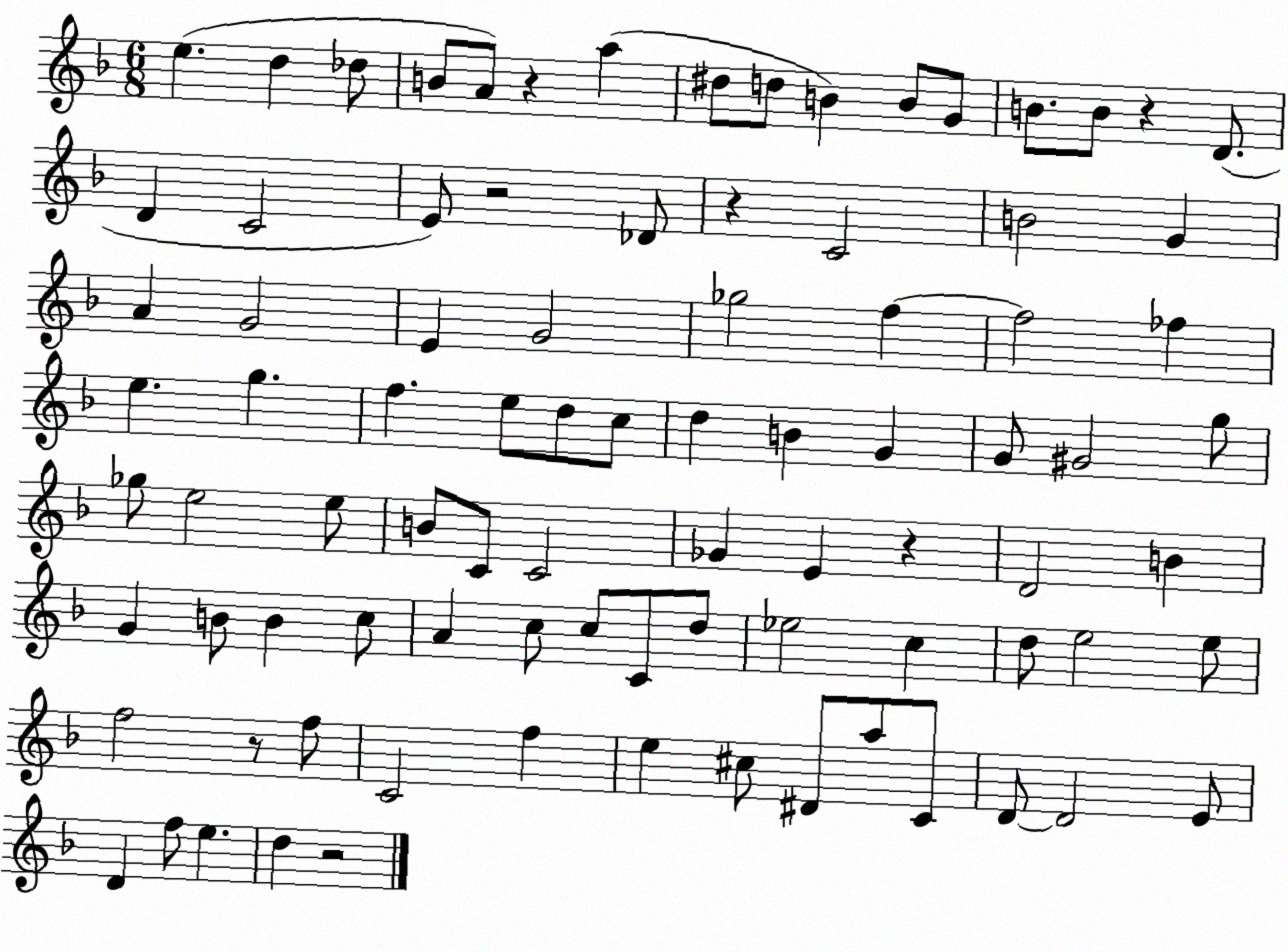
X:1
T:
M:6/8
L:1/8
K:F
(e3 d2 _d | =B A) z2 (a2 | ^d =d =B2) =B G | =B3/2 =B z2 (D3/2 |
D2 C4 | E) z4 _D | z2 C4 | =B4 G2 |
A2 G4 | E2 G4 | _g4 f2- | f4 _f2 |
e3 g3 | f3 e d c | d2 =B2 G2 | G ^G4 =g |
_g e4 e | =B C C4 | _G2 E2 z2 | D4 =B2 |
G2 =B =B2 c | A2 c c C d | _e4 c2 | d e4 e |
f4 z f | C4 f2 | e2 ^c ^D a =C | D- D4 E |
D2 f e3 | d2 z4 |]